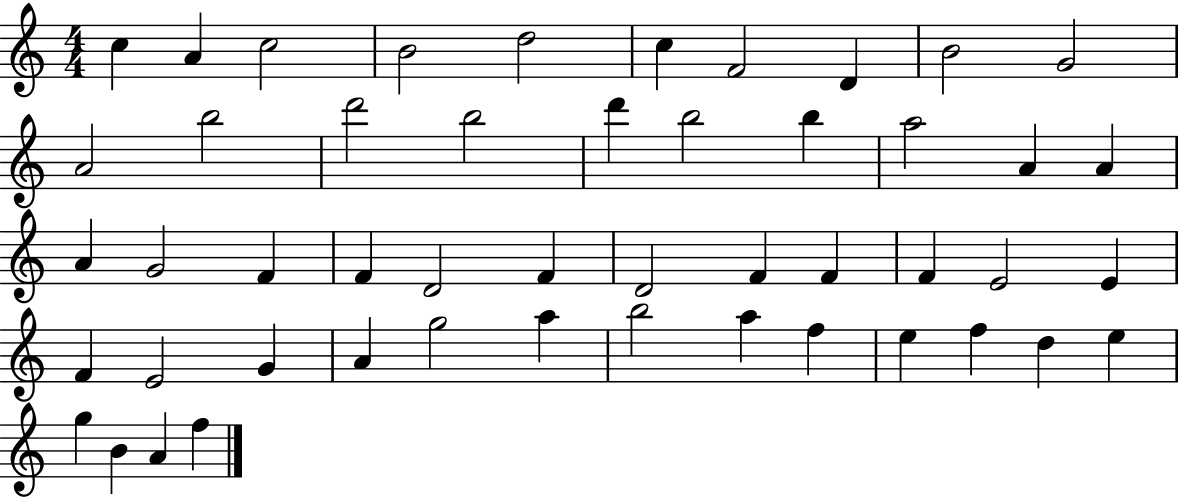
X:1
T:
M:4/4
L:1/8
K:C
c2 A2 c4 | B4 d4 | c2 F4 D2 | B4 G4 |
A4 b4 | d'4 b4 | d'2 b4 b2 | a4 A2 A2 |
A2 G4 F2 | F2 D4 F2 | D4 F2 F2 | F2 E4 E2 |
F2 E4 G2 | A2 g4 a2 | b4 a2 f2 | e2 f2 d2 e2 |
g2 B2 A2 f2 |]